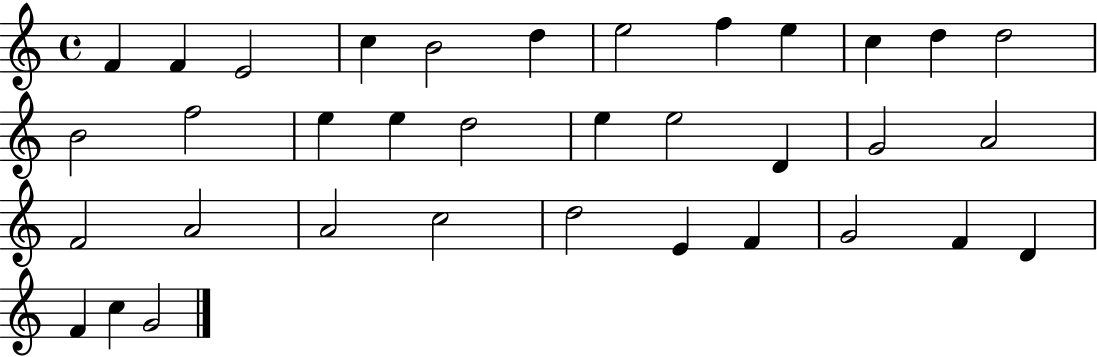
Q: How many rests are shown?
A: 0